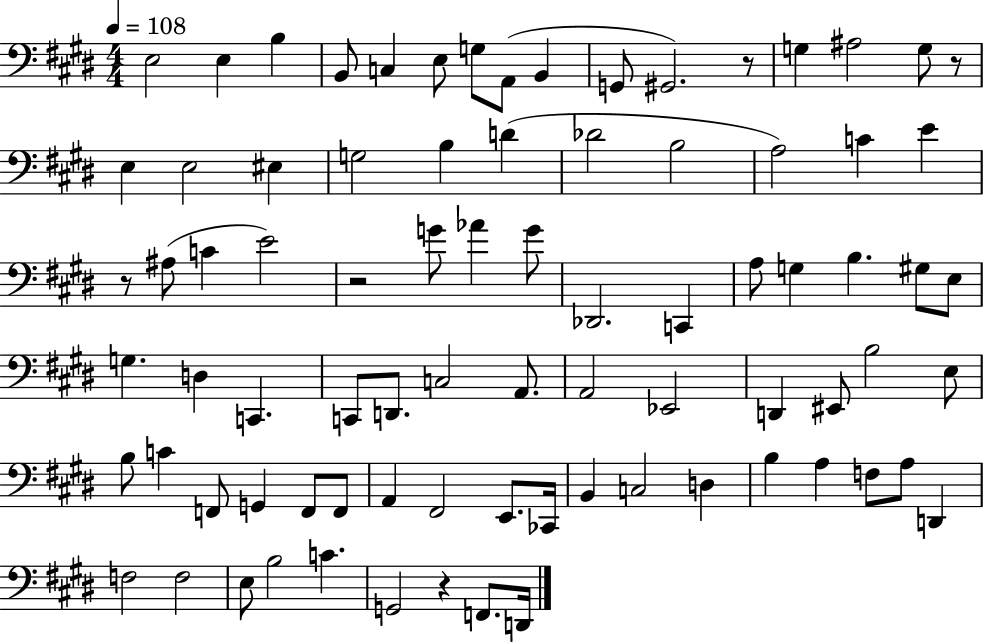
E3/h E3/q B3/q B2/e C3/q E3/e G3/e A2/e B2/q G2/e G#2/h. R/e G3/q A#3/h G3/e R/e E3/q E3/h E#3/q G3/h B3/q D4/q Db4/h B3/h A3/h C4/q E4/q R/e A#3/e C4/q E4/h R/h G4/e Ab4/q G4/e Db2/h. C2/q A3/e G3/q B3/q. G#3/e E3/e G3/q. D3/q C2/q. C2/e D2/e. C3/h A2/e. A2/h Eb2/h D2/q E#2/e B3/h E3/e B3/e C4/q F2/e G2/q F2/e F2/e A2/q F#2/h E2/e. Cb2/s B2/q C3/h D3/q B3/q A3/q F3/e A3/e D2/q F3/h F3/h E3/e B3/h C4/q. G2/h R/q F2/e. D2/s